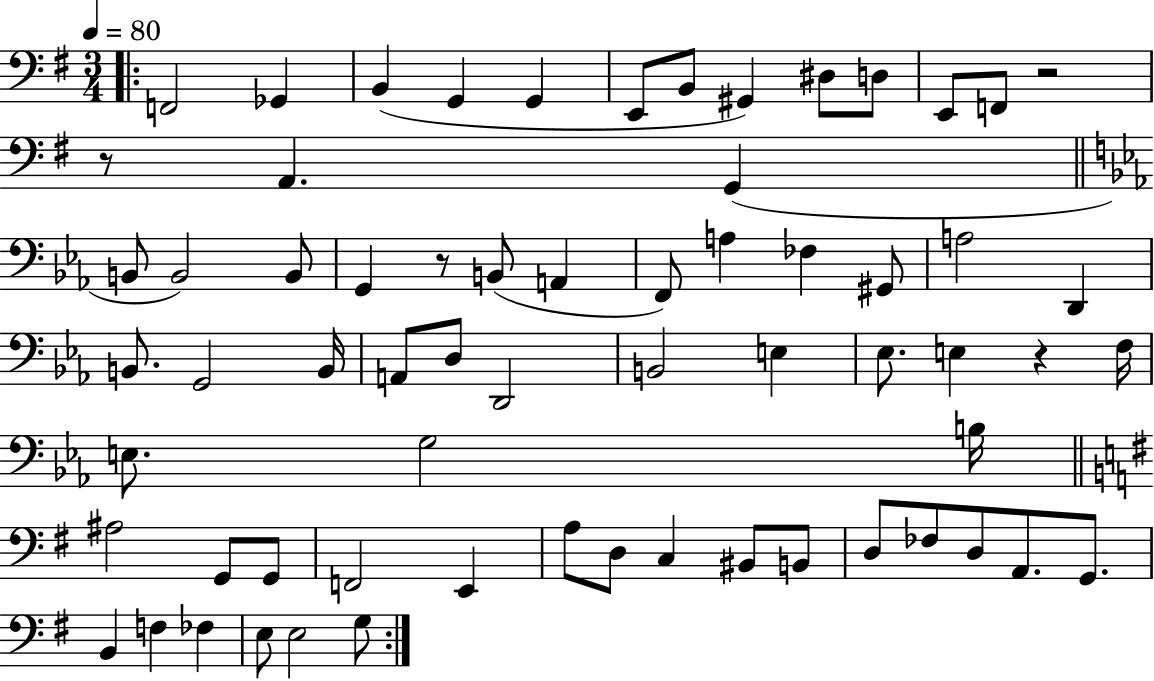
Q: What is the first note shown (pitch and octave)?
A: F2